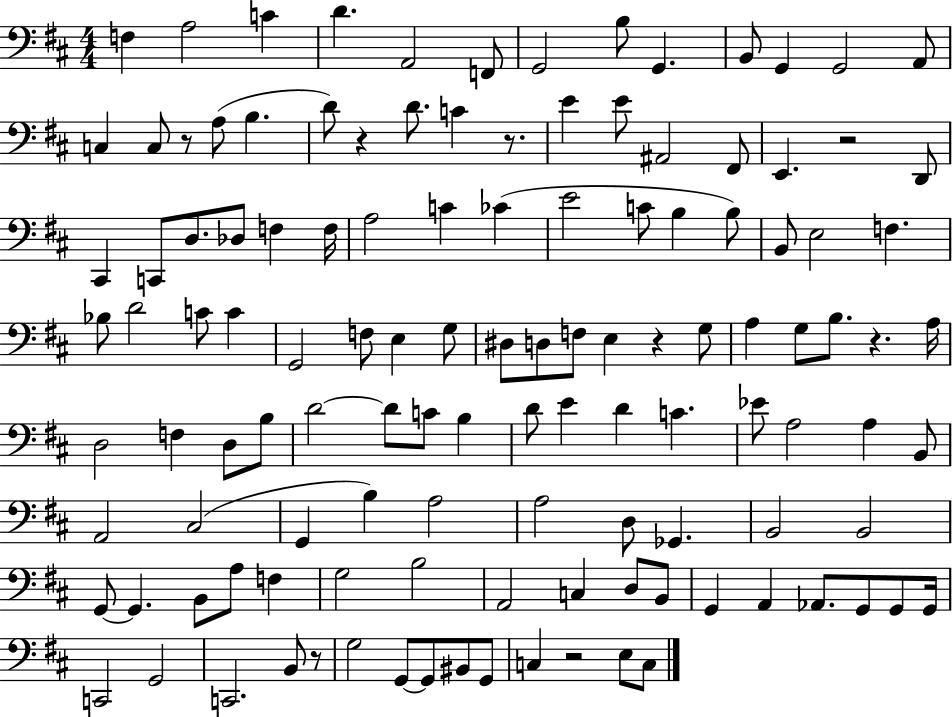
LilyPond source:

{
  \clef bass
  \numericTimeSignature
  \time 4/4
  \key d \major
  f4 a2 c'4 | d'4. a,2 f,8 | g,2 b8 g,4. | b,8 g,4 g,2 a,8 | \break c4 c8 r8 a8( b4. | d'8) r4 d'8. c'4 r8. | e'4 e'8 ais,2 fis,8 | e,4. r2 d,8 | \break cis,4 c,8 d8. des8 f4 f16 | a2 c'4 ces'4( | e'2 c'8 b4 b8) | b,8 e2 f4. | \break bes8 d'2 c'8 c'4 | g,2 f8 e4 g8 | dis8 d8 f8 e4 r4 g8 | a4 g8 b8. r4. a16 | \break d2 f4 d8 b8 | d'2~ d'8 c'8 b4 | d'8 e'4 d'4 c'4. | ees'8 a2 a4 b,8 | \break a,2 cis2( | g,4 b4) a2 | a2 d8 ges,4. | b,2 b,2 | \break g,8~ g,4. b,8 a8 f4 | g2 b2 | a,2 c4 d8 b,8 | g,4 a,4 aes,8. g,8 g,8 g,16 | \break c,2 g,2 | c,2. b,8 r8 | g2 g,8~ g,8 bis,8 g,8 | c4 r2 e8 c8 | \break \bar "|."
}